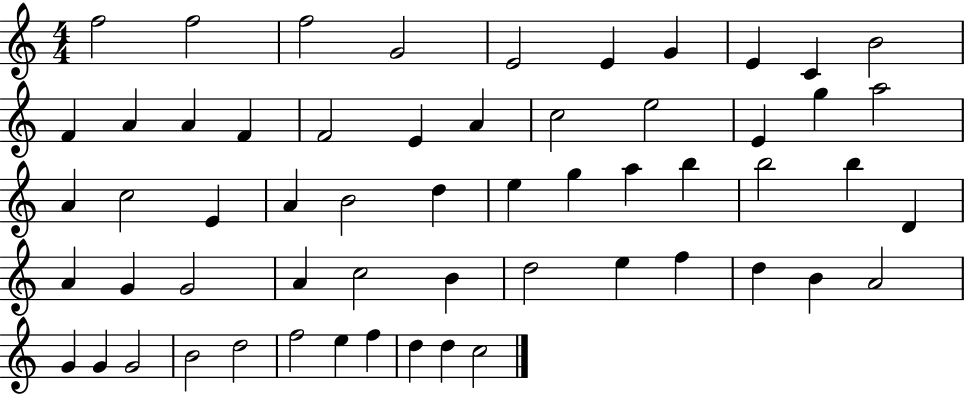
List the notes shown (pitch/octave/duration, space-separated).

F5/h F5/h F5/h G4/h E4/h E4/q G4/q E4/q C4/q B4/h F4/q A4/q A4/q F4/q F4/h E4/q A4/q C5/h E5/h E4/q G5/q A5/h A4/q C5/h E4/q A4/q B4/h D5/q E5/q G5/q A5/q B5/q B5/h B5/q D4/q A4/q G4/q G4/h A4/q C5/h B4/q D5/h E5/q F5/q D5/q B4/q A4/h G4/q G4/q G4/h B4/h D5/h F5/h E5/q F5/q D5/q D5/q C5/h